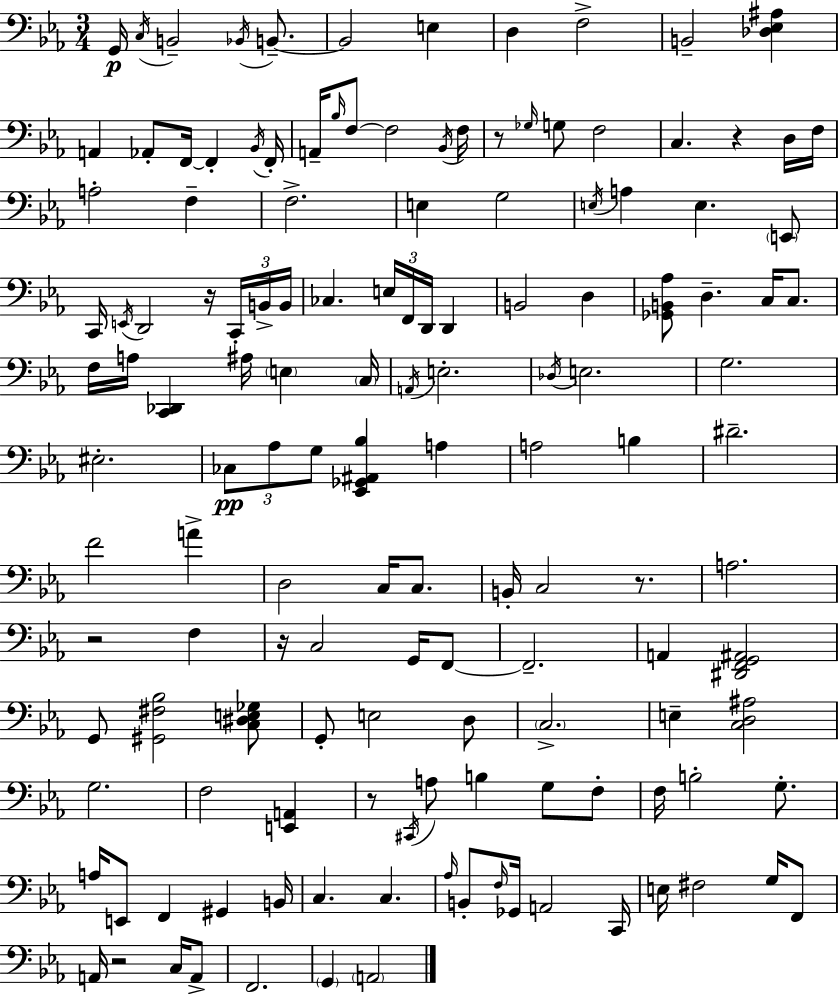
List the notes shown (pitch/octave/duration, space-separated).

G2/s {C3/s} B2/h {Bb2/s} B2/e. B2/h E3/q D3/q F3/h B2/h [Db3,Eb3,A#3]/q A2/q Ab2/e F2/s F2/q {Bb2/s} F2/s A2/s {Bb3/s} F3/e F3/h {Bb2/s} F3/s R/e {Gb3/s} G3/e F3/h C3/q. R/q D3/s F3/s A3/h F3/q F3/h. E3/q G3/h {E3/s} A3/q E3/q. E2/e C2/s {E2/s} D2/h R/s 3(C2/s B2/s B2/s) Cb3/q. 3(E3/s F2/s D2/s) D2/q B2/h D3/q [Gb2,B2,Ab3]/e D3/q. C3/s C3/e. F3/s A3/s [C2,Db2]/q A#3/s E3/q C3/s {A2/s} E3/h. {Db3/s} E3/h. G3/h. E#3/h. 3(Cb3/e Ab3/e G3/e) [Eb2,Gb2,A#2,Bb3]/q A3/q A3/h B3/q D#4/h. F4/h A4/q D3/h C3/s C3/e. B2/s C3/h R/e. A3/h. R/h F3/q R/s C3/h G2/s F2/e F2/h. A2/q [D#2,F2,G2,A#2]/h G2/e [G#2,F#3,Bb3]/h [C3,D#3,E3,Gb3]/e G2/e E3/h D3/e C3/h. E3/q [C3,D3,A#3]/h G3/h. F3/h [E2,A2]/q R/e {C#2/s} A3/e B3/q G3/e F3/e F3/s B3/h G3/e. A3/s E2/e F2/q G#2/q B2/s C3/q. C3/q. {Ab3/s} B2/e {F3/s} Gb2/s A2/h C2/s E3/s F#3/h G3/s F2/e A2/s R/h C3/s A2/e F2/h. G2/q A2/h